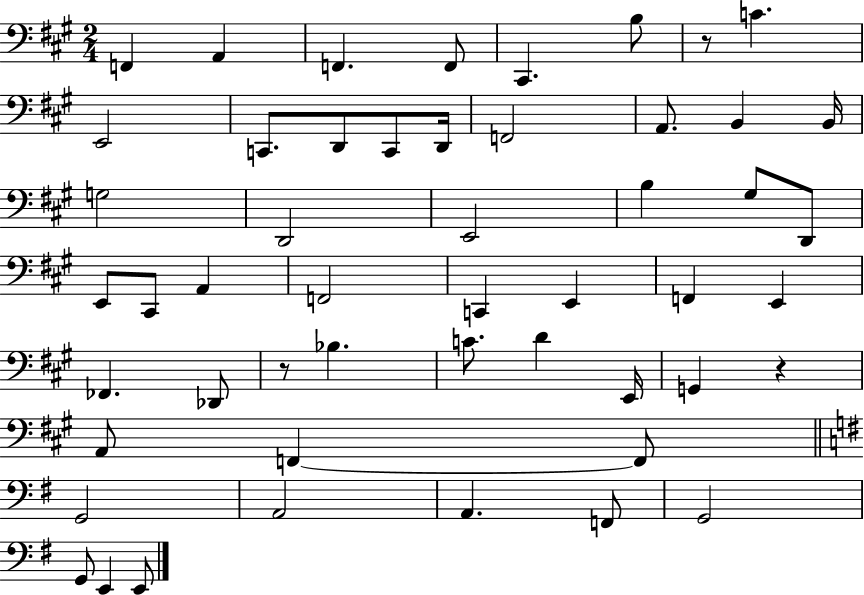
X:1
T:
M:2/4
L:1/8
K:A clef=bass
=F,,2 A,,2 | =F,,3 =F,, | C,,3 B, | z =C3 |
E,,4 | =C,,3/2 D,, =C,, D,,/2 | =F,,4 | A,,3/2 B,,2 B,,/2 |
=G,4 | D,,4 | E,,4 | B,2 G, D,, |
E,, C,, A,,2 | =F,,4 | =C,,2 E,,2 | =F,,2 E,,2 |
_F,,3 _D,, | z _B,3 | =C3/2 D2 E,,/2 | =G,,2 z2 |
A,, =F,,2- =F,, ||
K:G clef=bass
G,,4 | A,,4 | A,,3 =F,, | G,,4 |
G,, E,,2 E,, |]